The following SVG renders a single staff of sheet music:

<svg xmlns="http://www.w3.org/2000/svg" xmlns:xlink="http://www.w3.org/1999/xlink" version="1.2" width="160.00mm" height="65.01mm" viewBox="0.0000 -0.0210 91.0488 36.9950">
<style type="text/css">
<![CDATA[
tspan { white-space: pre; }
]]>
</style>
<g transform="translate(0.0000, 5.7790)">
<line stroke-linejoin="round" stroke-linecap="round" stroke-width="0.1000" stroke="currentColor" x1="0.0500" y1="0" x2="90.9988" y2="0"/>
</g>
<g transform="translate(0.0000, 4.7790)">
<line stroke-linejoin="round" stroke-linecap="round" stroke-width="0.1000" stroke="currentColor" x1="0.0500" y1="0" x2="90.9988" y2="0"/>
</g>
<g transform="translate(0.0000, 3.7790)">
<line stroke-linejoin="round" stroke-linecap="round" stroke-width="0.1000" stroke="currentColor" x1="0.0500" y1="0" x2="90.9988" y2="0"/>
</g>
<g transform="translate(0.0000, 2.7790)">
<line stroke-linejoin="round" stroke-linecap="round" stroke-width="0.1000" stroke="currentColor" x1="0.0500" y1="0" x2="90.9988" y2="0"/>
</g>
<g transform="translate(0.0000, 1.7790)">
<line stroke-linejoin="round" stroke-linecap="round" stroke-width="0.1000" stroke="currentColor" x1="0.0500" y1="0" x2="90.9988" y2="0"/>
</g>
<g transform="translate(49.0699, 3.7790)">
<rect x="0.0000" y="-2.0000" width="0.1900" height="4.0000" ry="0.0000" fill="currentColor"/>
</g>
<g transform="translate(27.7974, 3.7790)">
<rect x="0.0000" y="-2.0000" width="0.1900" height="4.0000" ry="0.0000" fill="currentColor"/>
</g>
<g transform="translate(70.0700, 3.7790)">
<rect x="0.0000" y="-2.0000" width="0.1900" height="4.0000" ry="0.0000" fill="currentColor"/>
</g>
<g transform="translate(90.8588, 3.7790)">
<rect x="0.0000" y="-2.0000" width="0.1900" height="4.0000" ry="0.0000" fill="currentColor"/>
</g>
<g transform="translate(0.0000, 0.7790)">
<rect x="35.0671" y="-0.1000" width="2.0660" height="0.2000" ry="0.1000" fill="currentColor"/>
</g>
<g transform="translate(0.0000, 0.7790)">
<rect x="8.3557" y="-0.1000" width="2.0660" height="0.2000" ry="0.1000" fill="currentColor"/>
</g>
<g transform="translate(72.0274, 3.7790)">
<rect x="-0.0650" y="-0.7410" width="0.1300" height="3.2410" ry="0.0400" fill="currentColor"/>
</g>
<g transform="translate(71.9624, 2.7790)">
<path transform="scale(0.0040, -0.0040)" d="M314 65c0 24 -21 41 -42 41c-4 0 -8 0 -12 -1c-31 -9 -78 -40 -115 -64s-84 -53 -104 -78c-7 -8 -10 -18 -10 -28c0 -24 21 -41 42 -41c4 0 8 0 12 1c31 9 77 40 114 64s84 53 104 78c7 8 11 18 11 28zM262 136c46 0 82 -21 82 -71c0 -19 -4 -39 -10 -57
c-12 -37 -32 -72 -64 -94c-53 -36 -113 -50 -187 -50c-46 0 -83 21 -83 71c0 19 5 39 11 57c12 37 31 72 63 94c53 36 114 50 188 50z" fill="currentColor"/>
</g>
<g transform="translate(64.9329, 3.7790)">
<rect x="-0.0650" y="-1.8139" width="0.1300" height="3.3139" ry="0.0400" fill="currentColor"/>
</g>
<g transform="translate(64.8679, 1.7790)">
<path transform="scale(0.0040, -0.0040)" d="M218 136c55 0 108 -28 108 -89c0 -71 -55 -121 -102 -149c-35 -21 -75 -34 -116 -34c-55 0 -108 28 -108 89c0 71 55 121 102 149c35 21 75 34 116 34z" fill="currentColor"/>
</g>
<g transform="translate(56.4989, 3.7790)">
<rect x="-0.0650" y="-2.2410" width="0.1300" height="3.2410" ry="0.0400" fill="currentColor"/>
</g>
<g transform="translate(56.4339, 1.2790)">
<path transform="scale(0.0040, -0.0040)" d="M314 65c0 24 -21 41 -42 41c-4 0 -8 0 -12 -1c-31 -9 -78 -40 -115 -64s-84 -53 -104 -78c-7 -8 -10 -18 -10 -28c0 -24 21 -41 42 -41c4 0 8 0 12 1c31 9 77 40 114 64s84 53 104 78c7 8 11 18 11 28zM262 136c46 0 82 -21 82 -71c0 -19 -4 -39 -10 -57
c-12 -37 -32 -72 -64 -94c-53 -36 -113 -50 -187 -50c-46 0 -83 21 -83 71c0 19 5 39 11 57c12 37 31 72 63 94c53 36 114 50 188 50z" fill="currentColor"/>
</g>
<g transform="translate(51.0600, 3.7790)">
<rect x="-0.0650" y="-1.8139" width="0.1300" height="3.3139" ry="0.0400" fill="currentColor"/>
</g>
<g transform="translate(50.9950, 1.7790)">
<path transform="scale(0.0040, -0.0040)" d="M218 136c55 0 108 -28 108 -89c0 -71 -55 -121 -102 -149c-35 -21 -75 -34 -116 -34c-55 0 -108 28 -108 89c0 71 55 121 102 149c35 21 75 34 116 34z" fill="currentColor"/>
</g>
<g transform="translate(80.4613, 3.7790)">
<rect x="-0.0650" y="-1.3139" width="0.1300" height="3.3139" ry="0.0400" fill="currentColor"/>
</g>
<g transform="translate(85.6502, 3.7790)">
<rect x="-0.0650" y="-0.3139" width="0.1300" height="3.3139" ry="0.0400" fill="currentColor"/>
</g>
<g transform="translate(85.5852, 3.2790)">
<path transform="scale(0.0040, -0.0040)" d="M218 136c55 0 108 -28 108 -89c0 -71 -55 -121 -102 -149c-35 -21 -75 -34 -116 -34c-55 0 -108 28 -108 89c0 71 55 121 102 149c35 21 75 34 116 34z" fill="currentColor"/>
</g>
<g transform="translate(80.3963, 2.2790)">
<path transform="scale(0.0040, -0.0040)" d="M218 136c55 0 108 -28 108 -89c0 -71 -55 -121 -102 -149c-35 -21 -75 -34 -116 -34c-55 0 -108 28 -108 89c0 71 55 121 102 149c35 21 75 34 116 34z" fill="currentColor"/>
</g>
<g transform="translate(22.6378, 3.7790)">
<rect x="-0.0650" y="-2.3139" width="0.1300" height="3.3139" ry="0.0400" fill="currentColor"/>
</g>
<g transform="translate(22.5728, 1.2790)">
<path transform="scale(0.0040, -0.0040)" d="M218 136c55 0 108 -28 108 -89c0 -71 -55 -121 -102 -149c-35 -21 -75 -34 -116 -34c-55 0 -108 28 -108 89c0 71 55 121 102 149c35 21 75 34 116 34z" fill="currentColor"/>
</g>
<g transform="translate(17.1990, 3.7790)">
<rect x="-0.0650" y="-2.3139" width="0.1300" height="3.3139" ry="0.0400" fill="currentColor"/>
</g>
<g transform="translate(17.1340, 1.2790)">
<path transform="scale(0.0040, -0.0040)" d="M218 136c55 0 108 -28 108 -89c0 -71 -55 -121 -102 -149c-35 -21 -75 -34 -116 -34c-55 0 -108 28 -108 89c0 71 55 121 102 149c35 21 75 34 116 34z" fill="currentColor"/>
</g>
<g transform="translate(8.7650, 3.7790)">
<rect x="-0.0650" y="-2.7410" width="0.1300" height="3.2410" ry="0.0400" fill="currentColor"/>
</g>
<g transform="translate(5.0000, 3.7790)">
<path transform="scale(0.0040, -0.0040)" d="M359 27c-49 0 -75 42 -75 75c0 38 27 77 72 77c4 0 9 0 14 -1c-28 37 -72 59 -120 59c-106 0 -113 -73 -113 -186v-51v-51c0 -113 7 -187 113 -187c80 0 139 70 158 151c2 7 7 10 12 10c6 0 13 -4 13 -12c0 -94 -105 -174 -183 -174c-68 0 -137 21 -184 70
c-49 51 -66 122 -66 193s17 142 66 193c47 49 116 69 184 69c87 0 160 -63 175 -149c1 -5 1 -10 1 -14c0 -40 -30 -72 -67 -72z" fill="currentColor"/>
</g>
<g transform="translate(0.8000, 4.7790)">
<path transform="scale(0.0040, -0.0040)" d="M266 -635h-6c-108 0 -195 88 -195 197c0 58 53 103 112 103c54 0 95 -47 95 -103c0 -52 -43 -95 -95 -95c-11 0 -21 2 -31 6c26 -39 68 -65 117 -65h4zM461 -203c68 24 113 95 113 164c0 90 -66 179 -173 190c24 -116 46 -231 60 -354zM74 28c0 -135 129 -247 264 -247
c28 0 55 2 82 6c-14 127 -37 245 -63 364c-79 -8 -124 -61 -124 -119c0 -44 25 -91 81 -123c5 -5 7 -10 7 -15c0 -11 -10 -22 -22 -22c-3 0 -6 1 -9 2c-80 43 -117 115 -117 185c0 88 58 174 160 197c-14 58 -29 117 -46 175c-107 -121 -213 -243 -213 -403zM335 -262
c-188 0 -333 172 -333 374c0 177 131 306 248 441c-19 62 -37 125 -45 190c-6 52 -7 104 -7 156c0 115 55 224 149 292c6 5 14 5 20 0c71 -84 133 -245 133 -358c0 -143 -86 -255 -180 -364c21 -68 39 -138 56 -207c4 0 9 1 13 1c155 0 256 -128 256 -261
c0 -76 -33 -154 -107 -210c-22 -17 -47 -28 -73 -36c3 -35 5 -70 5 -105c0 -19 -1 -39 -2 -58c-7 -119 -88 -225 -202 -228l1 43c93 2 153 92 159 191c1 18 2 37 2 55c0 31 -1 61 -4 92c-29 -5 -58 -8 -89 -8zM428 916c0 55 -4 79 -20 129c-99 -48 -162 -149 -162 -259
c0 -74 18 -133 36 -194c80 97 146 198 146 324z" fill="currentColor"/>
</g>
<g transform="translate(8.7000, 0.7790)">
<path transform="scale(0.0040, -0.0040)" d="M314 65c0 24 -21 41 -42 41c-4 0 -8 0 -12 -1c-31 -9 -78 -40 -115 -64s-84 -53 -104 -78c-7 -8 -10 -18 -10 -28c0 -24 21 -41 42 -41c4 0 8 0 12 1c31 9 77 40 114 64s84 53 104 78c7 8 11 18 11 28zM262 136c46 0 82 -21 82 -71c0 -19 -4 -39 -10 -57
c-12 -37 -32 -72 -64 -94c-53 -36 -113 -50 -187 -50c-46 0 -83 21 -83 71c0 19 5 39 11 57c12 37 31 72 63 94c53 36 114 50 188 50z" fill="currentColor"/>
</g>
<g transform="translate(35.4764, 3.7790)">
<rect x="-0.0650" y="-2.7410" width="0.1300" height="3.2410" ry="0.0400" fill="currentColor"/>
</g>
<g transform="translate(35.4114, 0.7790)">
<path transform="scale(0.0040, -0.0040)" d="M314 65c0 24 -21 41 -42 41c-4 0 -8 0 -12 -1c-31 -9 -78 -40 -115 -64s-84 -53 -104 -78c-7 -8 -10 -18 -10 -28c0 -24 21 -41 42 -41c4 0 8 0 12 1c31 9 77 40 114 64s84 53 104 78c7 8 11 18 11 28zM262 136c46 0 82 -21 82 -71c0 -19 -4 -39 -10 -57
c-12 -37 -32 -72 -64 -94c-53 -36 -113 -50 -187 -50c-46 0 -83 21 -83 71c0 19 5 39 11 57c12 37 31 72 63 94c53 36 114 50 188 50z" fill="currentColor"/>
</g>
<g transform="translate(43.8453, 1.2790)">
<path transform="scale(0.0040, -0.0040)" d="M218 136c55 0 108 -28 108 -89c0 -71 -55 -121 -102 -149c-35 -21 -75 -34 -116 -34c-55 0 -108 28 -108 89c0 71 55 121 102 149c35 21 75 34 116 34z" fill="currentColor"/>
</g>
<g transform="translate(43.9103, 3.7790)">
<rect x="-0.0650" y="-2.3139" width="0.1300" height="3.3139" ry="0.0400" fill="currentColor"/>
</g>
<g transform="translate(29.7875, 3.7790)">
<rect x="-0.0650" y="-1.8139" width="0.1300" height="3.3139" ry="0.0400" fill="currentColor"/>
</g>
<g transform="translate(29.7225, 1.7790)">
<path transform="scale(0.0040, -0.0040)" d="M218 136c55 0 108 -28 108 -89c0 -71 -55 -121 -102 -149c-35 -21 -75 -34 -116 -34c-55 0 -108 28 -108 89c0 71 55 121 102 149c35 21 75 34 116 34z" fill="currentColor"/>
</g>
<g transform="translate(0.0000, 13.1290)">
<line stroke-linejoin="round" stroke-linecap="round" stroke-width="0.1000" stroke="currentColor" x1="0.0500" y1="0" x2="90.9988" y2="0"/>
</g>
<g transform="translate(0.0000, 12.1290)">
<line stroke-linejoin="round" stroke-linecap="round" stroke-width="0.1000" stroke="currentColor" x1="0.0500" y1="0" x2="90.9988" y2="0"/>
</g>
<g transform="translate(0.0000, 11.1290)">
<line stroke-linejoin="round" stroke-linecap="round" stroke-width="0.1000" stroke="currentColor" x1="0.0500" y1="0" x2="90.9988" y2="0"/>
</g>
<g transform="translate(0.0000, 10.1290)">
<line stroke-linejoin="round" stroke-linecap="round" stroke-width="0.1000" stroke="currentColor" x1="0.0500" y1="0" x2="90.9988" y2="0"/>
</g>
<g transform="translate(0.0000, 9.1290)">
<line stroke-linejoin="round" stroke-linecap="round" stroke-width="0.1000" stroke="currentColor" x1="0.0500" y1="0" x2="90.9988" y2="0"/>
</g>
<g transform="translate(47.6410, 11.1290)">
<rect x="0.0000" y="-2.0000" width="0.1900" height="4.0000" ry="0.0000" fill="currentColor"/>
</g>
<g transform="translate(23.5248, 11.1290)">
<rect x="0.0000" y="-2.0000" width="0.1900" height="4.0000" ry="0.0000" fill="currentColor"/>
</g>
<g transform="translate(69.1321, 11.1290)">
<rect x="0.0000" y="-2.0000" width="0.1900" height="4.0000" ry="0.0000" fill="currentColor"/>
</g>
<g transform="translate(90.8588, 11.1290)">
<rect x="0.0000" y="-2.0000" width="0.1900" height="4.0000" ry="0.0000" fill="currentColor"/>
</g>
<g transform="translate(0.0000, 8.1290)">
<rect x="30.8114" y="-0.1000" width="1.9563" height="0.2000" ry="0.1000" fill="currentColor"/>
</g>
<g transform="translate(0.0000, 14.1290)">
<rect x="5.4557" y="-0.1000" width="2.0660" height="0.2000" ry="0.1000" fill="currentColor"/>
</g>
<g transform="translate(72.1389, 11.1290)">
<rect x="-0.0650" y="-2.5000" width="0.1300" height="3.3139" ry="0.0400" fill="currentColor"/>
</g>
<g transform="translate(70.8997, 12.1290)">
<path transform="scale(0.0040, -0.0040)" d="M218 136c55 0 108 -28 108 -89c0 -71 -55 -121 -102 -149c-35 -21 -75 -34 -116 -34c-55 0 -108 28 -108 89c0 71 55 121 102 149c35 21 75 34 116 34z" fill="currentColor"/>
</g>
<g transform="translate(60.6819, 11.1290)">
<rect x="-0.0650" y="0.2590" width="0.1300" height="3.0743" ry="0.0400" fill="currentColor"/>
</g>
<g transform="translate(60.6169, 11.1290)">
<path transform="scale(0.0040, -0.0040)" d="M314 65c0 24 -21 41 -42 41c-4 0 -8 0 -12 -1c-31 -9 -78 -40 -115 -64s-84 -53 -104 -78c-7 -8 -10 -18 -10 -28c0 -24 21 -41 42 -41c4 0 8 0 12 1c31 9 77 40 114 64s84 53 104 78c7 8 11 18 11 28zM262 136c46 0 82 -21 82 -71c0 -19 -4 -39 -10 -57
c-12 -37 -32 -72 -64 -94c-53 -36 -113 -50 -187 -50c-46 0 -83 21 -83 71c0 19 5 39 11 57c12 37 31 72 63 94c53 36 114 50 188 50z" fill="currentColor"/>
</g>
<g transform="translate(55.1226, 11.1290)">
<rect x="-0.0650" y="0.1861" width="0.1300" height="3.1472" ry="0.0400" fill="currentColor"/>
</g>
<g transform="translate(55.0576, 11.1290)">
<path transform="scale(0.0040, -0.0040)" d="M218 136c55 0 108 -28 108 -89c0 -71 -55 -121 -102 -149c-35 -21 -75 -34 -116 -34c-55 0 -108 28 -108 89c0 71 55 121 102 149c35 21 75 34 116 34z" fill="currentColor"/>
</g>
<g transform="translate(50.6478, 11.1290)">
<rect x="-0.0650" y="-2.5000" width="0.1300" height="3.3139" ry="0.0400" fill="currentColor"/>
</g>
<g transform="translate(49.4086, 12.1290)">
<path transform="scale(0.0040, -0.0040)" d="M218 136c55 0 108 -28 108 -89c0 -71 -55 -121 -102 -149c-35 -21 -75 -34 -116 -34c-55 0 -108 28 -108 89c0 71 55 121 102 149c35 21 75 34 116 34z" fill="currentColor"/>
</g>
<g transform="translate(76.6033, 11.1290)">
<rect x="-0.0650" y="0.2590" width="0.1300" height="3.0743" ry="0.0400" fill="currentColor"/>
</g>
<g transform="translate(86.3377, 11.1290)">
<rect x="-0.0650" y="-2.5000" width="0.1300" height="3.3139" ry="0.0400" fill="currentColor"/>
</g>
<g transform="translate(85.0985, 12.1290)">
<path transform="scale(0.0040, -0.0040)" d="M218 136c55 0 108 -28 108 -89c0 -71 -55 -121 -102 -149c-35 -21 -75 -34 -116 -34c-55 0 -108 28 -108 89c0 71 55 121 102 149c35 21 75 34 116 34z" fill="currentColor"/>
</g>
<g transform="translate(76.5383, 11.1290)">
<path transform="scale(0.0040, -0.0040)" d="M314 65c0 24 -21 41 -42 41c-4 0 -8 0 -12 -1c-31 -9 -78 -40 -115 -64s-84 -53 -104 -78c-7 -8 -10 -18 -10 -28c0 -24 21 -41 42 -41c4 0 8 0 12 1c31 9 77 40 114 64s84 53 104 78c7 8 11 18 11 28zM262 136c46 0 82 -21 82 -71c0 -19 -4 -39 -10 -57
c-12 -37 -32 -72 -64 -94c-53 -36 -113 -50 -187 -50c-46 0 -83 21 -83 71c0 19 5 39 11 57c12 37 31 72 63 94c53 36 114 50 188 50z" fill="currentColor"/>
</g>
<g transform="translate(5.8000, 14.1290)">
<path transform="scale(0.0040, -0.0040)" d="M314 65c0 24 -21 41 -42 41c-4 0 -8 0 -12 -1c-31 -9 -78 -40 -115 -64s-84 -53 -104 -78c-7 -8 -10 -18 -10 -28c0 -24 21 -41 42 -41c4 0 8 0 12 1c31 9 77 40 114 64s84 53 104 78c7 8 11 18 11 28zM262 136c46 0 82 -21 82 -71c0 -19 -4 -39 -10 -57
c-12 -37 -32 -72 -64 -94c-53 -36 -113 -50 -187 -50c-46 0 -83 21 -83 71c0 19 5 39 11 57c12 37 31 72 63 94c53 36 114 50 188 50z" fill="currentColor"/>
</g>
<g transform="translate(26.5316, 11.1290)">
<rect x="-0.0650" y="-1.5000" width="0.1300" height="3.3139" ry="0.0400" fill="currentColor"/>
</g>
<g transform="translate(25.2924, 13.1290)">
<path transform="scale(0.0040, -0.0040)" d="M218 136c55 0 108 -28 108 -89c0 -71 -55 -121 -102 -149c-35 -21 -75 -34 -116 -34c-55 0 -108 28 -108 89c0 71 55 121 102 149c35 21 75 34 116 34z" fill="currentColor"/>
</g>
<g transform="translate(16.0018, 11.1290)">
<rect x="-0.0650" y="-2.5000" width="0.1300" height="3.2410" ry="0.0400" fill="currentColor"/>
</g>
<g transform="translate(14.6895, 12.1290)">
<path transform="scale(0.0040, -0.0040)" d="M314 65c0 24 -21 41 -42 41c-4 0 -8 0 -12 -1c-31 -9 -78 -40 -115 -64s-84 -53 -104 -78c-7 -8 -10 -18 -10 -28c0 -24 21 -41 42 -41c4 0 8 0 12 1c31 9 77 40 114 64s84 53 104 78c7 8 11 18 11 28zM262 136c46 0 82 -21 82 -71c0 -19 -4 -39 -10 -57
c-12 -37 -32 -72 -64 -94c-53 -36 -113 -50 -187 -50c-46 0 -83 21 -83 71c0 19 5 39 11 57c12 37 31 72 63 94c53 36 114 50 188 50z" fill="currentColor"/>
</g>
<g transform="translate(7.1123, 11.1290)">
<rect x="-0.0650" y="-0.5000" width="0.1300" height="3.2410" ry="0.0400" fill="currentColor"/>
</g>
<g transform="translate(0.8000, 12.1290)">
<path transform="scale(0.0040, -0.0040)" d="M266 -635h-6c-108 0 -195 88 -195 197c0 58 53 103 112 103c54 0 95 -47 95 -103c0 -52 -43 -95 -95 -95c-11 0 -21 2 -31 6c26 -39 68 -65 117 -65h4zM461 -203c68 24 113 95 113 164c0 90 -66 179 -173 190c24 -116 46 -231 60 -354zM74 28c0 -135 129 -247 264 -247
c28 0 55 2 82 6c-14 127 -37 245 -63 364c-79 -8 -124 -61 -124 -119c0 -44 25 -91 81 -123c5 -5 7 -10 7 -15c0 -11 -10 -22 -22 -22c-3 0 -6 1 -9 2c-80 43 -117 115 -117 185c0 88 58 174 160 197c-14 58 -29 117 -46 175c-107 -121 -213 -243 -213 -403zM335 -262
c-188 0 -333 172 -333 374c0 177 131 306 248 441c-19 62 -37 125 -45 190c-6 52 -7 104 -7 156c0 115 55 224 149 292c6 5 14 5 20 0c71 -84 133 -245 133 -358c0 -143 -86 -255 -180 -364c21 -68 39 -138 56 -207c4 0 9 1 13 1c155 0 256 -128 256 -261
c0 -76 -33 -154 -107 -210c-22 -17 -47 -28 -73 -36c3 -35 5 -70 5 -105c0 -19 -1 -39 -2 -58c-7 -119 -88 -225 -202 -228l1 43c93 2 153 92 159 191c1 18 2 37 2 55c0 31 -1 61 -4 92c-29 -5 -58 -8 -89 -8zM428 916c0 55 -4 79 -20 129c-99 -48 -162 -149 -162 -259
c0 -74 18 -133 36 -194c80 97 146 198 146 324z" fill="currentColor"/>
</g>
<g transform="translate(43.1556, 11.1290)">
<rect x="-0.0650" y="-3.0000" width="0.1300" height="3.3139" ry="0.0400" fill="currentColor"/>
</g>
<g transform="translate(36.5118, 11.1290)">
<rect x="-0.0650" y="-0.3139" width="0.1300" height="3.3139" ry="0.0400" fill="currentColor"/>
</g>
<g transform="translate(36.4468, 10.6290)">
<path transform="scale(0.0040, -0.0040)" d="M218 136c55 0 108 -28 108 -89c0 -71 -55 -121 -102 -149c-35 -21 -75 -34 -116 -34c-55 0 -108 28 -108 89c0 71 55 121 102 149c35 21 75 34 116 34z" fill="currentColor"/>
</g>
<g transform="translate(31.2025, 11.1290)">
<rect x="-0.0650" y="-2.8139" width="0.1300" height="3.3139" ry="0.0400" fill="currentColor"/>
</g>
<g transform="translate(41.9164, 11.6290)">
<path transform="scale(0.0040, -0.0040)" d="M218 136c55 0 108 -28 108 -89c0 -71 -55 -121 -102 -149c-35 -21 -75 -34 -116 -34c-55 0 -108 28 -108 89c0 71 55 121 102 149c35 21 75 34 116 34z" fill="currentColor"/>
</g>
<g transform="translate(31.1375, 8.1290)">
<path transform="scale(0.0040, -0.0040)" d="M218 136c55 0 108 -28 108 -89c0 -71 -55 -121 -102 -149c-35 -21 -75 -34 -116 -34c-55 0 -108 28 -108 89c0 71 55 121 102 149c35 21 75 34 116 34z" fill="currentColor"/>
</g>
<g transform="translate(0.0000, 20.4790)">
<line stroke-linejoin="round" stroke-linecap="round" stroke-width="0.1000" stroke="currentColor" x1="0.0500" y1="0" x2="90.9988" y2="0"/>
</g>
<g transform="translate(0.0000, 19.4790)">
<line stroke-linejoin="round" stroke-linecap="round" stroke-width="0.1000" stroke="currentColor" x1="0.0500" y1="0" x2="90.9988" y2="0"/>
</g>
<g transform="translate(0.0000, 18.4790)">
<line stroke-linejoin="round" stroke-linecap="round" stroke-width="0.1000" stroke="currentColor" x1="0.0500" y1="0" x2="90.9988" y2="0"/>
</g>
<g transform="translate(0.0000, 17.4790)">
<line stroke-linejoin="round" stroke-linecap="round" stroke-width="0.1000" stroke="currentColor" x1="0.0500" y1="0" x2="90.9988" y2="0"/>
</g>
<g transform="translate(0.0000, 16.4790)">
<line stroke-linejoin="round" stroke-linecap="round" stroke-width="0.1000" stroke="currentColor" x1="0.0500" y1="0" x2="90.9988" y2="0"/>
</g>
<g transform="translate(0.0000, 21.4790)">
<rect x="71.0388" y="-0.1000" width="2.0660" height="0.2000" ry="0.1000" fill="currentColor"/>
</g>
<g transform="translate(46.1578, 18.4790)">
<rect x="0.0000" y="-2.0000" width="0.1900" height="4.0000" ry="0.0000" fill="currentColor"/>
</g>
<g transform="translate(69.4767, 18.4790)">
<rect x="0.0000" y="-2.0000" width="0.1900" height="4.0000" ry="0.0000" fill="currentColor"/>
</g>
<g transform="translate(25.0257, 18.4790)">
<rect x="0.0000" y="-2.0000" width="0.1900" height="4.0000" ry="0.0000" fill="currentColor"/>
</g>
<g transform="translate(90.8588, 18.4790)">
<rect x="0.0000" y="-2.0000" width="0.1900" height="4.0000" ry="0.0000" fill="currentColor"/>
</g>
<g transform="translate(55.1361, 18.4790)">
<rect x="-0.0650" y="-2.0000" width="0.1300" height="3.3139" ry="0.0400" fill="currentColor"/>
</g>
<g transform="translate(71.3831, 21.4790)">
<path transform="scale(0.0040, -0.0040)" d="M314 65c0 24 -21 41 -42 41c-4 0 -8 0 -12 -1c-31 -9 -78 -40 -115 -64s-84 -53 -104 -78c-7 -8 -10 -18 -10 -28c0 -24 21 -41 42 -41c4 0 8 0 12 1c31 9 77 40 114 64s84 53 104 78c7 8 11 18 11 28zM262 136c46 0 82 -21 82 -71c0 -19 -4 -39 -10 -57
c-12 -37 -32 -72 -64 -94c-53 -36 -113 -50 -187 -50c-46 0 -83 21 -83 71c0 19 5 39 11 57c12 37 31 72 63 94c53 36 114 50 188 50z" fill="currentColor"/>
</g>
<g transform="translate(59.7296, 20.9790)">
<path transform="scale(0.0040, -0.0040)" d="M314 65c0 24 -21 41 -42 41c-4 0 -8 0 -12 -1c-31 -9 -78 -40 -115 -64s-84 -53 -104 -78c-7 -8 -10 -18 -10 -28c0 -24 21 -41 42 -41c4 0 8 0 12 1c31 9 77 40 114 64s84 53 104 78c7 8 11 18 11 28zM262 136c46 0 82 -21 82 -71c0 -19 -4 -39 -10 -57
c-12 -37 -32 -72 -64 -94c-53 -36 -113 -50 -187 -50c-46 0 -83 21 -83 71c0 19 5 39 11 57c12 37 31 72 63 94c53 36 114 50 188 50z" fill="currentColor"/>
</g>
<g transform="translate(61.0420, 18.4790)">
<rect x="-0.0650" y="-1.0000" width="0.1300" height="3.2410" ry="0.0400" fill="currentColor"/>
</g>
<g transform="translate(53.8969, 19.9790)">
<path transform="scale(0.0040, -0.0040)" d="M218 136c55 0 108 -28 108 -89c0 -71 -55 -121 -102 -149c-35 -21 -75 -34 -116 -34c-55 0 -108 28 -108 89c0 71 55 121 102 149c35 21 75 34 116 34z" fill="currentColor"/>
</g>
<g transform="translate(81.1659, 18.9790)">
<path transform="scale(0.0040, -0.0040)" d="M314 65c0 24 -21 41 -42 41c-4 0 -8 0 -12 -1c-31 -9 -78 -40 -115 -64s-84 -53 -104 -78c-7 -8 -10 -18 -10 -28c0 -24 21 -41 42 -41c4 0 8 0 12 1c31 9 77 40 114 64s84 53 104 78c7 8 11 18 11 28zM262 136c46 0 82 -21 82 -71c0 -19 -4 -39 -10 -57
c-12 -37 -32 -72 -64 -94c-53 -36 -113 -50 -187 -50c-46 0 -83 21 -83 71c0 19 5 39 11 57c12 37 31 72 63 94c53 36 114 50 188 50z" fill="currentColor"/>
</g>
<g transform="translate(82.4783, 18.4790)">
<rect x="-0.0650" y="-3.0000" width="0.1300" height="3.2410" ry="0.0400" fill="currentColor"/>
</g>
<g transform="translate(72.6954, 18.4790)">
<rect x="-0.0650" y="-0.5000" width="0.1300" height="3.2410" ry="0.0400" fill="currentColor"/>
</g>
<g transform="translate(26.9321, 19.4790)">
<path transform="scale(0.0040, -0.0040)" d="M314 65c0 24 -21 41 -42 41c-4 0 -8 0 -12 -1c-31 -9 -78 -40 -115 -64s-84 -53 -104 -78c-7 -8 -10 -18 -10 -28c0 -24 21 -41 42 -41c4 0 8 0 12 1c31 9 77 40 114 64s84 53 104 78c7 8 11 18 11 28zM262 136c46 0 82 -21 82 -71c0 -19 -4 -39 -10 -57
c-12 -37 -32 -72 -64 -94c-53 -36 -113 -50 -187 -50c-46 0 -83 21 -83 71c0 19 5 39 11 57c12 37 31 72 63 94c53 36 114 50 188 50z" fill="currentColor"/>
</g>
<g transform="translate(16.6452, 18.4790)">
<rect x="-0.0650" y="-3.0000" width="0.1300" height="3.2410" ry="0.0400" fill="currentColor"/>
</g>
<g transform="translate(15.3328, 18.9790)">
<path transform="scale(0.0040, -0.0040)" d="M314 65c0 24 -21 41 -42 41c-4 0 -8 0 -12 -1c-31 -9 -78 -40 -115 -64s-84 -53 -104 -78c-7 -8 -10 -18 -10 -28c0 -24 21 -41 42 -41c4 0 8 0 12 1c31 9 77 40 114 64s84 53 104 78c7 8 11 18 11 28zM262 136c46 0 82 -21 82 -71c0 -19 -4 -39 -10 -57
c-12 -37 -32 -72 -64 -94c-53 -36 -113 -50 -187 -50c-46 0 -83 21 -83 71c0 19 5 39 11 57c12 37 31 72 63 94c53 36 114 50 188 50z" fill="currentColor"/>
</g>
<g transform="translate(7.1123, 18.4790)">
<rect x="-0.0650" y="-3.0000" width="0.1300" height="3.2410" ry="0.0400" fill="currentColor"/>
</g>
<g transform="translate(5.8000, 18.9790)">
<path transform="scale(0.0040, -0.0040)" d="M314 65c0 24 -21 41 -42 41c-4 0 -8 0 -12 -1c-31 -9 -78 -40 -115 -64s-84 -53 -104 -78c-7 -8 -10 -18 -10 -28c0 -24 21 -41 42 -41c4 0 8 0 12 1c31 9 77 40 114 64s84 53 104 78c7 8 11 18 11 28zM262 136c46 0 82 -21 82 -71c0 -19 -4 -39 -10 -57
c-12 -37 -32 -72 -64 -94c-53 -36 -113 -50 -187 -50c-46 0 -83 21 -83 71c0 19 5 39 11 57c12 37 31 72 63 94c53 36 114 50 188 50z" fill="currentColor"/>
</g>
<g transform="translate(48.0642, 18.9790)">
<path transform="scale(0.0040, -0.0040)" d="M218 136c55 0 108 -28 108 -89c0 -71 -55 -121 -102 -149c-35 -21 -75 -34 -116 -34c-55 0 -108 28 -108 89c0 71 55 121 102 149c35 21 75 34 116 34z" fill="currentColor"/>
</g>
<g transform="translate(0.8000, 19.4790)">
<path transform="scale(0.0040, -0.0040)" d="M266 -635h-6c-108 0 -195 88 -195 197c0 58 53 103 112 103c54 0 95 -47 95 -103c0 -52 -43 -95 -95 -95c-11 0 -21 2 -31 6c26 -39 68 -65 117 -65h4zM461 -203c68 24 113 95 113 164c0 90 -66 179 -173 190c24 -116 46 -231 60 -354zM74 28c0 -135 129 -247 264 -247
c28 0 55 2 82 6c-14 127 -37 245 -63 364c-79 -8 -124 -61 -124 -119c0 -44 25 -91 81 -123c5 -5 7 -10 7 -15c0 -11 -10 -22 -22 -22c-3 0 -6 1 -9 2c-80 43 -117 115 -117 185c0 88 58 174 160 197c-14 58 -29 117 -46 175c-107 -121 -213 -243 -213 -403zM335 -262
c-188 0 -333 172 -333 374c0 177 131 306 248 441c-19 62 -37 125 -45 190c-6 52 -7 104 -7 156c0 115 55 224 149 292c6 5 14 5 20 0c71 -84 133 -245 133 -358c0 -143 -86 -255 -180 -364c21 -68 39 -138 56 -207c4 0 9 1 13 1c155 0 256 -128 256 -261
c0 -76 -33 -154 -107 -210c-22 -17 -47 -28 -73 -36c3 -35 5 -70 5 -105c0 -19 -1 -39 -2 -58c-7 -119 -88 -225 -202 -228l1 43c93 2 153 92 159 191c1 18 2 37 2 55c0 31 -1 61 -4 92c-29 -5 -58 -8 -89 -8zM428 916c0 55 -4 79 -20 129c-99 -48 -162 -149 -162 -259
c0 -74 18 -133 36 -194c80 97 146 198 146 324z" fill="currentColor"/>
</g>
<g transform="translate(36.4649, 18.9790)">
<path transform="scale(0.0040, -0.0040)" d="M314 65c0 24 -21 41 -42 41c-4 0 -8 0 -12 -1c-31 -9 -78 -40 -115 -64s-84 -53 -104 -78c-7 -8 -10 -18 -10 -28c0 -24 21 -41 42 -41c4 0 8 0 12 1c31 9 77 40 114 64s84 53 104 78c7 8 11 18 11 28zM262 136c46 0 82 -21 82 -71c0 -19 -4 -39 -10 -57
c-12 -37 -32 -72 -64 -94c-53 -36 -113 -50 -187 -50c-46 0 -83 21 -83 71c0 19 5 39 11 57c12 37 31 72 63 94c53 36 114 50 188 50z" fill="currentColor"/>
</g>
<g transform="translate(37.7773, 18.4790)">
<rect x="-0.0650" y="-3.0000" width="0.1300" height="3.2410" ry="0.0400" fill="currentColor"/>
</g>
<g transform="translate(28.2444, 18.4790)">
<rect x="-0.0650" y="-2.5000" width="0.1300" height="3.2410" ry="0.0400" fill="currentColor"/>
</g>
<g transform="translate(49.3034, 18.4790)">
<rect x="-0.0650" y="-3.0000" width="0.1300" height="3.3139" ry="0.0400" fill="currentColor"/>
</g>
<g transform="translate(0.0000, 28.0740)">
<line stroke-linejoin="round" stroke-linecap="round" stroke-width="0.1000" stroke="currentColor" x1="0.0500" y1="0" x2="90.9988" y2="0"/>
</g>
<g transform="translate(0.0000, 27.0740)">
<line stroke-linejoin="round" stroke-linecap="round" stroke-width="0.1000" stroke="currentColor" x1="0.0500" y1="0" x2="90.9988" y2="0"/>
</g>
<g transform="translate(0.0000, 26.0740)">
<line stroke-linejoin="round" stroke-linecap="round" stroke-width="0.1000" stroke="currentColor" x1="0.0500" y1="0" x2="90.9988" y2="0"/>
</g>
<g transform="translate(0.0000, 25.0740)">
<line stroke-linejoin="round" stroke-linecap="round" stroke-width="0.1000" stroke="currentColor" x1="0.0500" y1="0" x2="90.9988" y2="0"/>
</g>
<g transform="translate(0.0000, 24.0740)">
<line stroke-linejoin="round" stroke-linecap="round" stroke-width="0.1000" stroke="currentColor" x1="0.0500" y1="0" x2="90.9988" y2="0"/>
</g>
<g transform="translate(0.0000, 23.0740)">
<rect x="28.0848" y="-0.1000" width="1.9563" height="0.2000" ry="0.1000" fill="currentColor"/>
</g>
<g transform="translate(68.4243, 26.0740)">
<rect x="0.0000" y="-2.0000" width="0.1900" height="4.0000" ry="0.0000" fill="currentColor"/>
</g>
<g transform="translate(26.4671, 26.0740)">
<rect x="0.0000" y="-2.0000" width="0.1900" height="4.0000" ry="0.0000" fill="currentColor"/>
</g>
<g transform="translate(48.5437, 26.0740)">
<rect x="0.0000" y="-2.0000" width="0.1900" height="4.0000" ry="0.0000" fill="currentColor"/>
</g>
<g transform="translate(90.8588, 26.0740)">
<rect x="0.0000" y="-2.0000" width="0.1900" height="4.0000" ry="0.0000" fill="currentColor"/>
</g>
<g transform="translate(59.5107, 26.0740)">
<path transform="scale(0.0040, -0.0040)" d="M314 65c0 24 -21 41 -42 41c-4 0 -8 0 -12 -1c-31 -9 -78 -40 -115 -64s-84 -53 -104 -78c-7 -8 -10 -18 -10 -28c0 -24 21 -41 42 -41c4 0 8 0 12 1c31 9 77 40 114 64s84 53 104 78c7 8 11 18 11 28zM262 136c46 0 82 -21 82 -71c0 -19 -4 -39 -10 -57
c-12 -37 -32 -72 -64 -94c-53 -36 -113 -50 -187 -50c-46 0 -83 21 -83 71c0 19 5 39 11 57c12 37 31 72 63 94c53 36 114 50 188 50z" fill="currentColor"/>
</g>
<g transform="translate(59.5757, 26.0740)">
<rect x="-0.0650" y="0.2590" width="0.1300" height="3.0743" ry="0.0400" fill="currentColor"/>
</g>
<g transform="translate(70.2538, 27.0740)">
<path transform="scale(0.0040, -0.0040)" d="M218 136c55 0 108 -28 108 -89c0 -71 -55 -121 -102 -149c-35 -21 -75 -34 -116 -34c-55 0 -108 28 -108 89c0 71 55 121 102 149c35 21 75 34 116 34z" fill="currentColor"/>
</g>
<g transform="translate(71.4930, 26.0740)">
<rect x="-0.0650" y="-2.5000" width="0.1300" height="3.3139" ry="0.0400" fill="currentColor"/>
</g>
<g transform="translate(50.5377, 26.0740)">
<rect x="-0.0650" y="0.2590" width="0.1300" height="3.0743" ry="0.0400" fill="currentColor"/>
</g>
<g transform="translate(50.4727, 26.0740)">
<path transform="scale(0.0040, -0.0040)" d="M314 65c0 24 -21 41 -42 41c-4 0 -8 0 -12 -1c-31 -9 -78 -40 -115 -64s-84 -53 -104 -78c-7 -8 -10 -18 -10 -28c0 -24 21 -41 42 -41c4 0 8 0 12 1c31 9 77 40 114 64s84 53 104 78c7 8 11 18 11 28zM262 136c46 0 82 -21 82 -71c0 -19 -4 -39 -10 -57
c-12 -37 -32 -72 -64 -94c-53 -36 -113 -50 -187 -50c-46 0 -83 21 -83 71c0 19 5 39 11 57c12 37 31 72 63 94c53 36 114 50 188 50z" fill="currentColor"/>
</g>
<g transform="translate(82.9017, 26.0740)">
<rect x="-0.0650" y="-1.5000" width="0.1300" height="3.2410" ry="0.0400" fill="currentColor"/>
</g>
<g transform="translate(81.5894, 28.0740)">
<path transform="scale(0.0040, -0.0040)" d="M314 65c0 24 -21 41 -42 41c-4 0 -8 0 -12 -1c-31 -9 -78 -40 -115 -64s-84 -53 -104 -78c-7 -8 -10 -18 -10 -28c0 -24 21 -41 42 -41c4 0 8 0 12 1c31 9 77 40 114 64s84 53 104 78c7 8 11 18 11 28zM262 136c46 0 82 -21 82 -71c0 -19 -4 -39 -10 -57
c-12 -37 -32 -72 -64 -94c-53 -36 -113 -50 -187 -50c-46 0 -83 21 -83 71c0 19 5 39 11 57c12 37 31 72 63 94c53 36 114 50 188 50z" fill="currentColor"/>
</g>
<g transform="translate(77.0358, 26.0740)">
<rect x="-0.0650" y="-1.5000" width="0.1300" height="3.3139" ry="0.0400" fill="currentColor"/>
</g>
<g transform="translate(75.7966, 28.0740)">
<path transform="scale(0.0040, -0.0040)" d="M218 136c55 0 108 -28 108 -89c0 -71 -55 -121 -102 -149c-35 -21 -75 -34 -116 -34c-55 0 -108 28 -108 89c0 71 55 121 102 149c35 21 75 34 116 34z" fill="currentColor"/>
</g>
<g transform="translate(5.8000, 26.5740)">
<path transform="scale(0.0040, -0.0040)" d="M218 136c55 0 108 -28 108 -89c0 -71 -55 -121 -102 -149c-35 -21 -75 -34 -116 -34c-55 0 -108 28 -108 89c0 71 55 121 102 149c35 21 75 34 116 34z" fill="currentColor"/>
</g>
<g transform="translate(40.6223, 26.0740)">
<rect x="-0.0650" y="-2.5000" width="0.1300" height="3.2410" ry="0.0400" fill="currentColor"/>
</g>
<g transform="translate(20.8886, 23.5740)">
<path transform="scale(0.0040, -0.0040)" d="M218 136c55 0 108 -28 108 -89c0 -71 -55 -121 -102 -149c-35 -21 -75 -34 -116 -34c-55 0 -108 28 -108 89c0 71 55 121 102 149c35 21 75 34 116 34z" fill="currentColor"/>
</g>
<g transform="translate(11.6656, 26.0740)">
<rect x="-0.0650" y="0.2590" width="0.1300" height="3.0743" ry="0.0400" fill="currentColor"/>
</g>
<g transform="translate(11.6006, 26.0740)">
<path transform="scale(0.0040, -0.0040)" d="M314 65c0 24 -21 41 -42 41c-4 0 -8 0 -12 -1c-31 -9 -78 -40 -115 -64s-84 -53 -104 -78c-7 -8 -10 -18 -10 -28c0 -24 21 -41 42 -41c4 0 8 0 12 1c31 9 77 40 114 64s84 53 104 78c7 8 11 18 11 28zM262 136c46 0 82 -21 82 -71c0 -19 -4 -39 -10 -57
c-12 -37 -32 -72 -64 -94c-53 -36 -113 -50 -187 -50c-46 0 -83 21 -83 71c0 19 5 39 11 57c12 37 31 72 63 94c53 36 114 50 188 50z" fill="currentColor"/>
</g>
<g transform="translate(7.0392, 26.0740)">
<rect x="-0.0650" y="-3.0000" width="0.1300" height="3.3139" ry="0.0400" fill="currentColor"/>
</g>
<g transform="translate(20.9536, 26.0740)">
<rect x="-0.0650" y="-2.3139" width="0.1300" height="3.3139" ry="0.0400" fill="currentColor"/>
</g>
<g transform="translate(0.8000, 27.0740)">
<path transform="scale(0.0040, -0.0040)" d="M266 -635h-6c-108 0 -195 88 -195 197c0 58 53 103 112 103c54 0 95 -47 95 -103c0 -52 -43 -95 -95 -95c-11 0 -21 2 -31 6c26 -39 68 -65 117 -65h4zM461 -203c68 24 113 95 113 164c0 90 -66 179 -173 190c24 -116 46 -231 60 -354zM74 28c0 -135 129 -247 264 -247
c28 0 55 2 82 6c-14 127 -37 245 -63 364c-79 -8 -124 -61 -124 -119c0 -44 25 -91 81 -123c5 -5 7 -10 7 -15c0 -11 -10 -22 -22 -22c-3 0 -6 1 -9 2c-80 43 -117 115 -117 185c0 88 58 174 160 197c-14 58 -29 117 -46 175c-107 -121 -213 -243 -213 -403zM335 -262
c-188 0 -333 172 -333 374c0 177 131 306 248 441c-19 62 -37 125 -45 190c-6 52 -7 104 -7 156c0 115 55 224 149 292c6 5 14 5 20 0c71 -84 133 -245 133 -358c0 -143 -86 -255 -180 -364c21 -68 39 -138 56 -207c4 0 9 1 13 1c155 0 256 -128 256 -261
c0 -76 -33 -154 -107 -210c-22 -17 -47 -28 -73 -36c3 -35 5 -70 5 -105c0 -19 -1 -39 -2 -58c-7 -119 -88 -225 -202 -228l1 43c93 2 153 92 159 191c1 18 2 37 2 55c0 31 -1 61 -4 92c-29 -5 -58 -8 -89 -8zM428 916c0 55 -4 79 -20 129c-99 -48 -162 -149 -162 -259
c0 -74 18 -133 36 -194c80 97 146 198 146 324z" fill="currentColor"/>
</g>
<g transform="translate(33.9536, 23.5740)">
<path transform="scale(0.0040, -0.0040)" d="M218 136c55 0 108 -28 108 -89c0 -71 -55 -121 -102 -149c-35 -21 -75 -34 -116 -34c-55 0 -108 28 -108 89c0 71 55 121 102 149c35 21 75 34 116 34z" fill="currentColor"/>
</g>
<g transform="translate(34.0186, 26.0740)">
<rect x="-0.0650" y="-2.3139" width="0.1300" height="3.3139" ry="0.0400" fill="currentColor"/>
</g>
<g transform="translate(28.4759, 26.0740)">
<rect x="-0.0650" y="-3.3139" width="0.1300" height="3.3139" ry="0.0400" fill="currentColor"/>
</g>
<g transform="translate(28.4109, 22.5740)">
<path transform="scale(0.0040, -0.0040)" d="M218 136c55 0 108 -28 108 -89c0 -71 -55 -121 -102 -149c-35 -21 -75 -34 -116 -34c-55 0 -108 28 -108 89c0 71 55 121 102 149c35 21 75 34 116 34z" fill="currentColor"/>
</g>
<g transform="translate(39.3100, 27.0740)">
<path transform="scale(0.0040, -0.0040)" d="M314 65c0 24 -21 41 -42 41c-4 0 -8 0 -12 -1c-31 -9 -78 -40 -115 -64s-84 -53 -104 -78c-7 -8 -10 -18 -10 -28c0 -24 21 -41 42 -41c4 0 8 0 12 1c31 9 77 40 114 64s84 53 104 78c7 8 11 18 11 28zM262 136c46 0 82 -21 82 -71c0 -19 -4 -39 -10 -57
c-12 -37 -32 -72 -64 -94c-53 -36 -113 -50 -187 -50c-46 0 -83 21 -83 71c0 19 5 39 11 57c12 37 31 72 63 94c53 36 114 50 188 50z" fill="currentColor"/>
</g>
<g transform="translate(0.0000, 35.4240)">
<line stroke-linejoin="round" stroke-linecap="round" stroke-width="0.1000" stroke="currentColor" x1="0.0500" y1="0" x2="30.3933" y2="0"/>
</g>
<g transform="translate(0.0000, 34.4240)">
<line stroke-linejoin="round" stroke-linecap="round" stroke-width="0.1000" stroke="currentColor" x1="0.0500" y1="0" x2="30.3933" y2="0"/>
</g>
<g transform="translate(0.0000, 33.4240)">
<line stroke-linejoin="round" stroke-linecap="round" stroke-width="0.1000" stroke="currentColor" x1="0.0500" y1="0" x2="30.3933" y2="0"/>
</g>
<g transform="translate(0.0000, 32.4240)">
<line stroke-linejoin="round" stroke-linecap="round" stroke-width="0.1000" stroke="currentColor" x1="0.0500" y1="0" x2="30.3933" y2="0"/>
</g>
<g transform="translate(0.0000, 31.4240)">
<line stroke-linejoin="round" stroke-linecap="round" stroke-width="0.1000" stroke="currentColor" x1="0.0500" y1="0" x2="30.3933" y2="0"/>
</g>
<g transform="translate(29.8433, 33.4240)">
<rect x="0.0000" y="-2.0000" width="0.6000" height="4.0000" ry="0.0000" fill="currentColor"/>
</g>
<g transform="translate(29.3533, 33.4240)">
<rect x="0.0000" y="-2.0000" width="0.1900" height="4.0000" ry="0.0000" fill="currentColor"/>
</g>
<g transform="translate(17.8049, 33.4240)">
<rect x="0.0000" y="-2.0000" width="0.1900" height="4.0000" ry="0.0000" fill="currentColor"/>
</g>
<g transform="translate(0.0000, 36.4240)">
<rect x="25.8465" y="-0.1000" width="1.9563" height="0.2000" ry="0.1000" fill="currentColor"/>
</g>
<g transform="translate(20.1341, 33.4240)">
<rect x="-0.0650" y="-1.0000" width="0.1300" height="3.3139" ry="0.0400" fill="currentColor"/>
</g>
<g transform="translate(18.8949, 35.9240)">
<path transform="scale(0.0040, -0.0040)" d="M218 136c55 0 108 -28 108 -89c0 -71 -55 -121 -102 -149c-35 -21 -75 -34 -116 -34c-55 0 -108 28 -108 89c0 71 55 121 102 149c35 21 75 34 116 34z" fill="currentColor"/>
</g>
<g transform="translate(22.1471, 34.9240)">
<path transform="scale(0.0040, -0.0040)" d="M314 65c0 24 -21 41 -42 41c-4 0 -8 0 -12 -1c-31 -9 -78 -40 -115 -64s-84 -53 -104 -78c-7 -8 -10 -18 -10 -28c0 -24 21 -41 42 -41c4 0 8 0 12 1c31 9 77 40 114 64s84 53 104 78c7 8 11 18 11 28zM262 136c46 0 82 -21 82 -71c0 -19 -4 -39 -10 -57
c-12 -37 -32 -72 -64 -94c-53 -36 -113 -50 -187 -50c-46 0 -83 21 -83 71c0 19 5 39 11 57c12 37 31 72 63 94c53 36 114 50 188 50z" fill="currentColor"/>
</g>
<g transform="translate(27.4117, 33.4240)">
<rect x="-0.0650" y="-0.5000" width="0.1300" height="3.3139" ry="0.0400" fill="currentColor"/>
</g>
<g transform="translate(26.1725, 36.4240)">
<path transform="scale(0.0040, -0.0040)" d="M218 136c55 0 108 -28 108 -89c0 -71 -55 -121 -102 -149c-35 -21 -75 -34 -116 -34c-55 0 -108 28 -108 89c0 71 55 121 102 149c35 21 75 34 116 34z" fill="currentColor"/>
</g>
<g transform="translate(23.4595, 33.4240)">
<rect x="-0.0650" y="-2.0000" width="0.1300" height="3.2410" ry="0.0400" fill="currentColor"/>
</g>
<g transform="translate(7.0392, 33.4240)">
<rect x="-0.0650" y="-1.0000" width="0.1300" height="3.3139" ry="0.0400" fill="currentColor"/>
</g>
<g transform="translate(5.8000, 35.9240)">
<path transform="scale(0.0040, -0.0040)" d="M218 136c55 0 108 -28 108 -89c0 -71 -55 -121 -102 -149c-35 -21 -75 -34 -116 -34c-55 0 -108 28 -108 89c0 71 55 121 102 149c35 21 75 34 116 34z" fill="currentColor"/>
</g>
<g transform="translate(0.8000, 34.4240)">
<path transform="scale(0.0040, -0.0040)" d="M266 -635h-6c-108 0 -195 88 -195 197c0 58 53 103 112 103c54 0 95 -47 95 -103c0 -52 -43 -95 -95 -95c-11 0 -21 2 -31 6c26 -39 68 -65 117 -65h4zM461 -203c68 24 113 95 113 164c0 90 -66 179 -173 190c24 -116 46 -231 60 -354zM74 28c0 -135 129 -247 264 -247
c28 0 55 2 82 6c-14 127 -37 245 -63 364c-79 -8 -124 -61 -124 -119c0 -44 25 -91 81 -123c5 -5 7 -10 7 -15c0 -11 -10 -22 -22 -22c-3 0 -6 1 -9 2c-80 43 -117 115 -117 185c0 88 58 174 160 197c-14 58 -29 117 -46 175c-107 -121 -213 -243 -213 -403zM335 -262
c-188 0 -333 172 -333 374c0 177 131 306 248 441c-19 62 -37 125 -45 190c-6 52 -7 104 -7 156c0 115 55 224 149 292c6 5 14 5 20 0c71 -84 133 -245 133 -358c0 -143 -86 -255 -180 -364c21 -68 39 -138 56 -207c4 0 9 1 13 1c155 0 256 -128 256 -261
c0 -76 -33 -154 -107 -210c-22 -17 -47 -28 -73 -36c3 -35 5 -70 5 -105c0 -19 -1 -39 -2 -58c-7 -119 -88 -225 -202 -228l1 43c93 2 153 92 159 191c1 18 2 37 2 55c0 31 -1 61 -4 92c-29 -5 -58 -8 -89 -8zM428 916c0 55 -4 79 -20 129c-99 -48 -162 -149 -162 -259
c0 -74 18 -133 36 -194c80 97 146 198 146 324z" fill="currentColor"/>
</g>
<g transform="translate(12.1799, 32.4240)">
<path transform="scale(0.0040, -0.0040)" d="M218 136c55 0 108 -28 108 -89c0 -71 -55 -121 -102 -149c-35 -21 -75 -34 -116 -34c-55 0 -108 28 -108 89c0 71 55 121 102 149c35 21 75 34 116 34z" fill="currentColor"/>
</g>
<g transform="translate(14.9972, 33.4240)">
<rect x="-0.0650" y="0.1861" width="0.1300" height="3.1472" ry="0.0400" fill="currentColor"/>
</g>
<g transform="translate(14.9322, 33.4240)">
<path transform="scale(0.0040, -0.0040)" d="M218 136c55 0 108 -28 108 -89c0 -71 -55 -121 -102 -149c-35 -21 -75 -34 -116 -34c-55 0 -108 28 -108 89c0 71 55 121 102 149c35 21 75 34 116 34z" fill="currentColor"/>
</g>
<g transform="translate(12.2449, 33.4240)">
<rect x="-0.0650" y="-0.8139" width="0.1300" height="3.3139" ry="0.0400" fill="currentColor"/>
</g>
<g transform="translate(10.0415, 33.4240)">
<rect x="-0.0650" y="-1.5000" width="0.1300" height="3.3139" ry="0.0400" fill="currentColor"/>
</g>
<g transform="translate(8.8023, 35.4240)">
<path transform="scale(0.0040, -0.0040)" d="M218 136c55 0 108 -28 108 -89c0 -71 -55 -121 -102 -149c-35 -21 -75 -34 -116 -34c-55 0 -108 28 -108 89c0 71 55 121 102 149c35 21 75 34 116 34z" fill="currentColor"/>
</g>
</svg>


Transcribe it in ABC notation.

X:1
T:
M:C
L:1/8
K:C
a4 g2 g2 | f2 a4 g2 | f2 g4 f2 | d4 e2 c2 |
C4 G4 | E2 a2 c2 A2 | G2 B2 B4 | G2 B4 G2 |
A4 A4 | G4 A4 | A2 F2 D4 | C4 A4 |
A2 B4 g2 | b2 g2 G4 | B4 B4 | G2 E2 E4 |
D2 E2 d2 B2 | D2 F4 C2 |]